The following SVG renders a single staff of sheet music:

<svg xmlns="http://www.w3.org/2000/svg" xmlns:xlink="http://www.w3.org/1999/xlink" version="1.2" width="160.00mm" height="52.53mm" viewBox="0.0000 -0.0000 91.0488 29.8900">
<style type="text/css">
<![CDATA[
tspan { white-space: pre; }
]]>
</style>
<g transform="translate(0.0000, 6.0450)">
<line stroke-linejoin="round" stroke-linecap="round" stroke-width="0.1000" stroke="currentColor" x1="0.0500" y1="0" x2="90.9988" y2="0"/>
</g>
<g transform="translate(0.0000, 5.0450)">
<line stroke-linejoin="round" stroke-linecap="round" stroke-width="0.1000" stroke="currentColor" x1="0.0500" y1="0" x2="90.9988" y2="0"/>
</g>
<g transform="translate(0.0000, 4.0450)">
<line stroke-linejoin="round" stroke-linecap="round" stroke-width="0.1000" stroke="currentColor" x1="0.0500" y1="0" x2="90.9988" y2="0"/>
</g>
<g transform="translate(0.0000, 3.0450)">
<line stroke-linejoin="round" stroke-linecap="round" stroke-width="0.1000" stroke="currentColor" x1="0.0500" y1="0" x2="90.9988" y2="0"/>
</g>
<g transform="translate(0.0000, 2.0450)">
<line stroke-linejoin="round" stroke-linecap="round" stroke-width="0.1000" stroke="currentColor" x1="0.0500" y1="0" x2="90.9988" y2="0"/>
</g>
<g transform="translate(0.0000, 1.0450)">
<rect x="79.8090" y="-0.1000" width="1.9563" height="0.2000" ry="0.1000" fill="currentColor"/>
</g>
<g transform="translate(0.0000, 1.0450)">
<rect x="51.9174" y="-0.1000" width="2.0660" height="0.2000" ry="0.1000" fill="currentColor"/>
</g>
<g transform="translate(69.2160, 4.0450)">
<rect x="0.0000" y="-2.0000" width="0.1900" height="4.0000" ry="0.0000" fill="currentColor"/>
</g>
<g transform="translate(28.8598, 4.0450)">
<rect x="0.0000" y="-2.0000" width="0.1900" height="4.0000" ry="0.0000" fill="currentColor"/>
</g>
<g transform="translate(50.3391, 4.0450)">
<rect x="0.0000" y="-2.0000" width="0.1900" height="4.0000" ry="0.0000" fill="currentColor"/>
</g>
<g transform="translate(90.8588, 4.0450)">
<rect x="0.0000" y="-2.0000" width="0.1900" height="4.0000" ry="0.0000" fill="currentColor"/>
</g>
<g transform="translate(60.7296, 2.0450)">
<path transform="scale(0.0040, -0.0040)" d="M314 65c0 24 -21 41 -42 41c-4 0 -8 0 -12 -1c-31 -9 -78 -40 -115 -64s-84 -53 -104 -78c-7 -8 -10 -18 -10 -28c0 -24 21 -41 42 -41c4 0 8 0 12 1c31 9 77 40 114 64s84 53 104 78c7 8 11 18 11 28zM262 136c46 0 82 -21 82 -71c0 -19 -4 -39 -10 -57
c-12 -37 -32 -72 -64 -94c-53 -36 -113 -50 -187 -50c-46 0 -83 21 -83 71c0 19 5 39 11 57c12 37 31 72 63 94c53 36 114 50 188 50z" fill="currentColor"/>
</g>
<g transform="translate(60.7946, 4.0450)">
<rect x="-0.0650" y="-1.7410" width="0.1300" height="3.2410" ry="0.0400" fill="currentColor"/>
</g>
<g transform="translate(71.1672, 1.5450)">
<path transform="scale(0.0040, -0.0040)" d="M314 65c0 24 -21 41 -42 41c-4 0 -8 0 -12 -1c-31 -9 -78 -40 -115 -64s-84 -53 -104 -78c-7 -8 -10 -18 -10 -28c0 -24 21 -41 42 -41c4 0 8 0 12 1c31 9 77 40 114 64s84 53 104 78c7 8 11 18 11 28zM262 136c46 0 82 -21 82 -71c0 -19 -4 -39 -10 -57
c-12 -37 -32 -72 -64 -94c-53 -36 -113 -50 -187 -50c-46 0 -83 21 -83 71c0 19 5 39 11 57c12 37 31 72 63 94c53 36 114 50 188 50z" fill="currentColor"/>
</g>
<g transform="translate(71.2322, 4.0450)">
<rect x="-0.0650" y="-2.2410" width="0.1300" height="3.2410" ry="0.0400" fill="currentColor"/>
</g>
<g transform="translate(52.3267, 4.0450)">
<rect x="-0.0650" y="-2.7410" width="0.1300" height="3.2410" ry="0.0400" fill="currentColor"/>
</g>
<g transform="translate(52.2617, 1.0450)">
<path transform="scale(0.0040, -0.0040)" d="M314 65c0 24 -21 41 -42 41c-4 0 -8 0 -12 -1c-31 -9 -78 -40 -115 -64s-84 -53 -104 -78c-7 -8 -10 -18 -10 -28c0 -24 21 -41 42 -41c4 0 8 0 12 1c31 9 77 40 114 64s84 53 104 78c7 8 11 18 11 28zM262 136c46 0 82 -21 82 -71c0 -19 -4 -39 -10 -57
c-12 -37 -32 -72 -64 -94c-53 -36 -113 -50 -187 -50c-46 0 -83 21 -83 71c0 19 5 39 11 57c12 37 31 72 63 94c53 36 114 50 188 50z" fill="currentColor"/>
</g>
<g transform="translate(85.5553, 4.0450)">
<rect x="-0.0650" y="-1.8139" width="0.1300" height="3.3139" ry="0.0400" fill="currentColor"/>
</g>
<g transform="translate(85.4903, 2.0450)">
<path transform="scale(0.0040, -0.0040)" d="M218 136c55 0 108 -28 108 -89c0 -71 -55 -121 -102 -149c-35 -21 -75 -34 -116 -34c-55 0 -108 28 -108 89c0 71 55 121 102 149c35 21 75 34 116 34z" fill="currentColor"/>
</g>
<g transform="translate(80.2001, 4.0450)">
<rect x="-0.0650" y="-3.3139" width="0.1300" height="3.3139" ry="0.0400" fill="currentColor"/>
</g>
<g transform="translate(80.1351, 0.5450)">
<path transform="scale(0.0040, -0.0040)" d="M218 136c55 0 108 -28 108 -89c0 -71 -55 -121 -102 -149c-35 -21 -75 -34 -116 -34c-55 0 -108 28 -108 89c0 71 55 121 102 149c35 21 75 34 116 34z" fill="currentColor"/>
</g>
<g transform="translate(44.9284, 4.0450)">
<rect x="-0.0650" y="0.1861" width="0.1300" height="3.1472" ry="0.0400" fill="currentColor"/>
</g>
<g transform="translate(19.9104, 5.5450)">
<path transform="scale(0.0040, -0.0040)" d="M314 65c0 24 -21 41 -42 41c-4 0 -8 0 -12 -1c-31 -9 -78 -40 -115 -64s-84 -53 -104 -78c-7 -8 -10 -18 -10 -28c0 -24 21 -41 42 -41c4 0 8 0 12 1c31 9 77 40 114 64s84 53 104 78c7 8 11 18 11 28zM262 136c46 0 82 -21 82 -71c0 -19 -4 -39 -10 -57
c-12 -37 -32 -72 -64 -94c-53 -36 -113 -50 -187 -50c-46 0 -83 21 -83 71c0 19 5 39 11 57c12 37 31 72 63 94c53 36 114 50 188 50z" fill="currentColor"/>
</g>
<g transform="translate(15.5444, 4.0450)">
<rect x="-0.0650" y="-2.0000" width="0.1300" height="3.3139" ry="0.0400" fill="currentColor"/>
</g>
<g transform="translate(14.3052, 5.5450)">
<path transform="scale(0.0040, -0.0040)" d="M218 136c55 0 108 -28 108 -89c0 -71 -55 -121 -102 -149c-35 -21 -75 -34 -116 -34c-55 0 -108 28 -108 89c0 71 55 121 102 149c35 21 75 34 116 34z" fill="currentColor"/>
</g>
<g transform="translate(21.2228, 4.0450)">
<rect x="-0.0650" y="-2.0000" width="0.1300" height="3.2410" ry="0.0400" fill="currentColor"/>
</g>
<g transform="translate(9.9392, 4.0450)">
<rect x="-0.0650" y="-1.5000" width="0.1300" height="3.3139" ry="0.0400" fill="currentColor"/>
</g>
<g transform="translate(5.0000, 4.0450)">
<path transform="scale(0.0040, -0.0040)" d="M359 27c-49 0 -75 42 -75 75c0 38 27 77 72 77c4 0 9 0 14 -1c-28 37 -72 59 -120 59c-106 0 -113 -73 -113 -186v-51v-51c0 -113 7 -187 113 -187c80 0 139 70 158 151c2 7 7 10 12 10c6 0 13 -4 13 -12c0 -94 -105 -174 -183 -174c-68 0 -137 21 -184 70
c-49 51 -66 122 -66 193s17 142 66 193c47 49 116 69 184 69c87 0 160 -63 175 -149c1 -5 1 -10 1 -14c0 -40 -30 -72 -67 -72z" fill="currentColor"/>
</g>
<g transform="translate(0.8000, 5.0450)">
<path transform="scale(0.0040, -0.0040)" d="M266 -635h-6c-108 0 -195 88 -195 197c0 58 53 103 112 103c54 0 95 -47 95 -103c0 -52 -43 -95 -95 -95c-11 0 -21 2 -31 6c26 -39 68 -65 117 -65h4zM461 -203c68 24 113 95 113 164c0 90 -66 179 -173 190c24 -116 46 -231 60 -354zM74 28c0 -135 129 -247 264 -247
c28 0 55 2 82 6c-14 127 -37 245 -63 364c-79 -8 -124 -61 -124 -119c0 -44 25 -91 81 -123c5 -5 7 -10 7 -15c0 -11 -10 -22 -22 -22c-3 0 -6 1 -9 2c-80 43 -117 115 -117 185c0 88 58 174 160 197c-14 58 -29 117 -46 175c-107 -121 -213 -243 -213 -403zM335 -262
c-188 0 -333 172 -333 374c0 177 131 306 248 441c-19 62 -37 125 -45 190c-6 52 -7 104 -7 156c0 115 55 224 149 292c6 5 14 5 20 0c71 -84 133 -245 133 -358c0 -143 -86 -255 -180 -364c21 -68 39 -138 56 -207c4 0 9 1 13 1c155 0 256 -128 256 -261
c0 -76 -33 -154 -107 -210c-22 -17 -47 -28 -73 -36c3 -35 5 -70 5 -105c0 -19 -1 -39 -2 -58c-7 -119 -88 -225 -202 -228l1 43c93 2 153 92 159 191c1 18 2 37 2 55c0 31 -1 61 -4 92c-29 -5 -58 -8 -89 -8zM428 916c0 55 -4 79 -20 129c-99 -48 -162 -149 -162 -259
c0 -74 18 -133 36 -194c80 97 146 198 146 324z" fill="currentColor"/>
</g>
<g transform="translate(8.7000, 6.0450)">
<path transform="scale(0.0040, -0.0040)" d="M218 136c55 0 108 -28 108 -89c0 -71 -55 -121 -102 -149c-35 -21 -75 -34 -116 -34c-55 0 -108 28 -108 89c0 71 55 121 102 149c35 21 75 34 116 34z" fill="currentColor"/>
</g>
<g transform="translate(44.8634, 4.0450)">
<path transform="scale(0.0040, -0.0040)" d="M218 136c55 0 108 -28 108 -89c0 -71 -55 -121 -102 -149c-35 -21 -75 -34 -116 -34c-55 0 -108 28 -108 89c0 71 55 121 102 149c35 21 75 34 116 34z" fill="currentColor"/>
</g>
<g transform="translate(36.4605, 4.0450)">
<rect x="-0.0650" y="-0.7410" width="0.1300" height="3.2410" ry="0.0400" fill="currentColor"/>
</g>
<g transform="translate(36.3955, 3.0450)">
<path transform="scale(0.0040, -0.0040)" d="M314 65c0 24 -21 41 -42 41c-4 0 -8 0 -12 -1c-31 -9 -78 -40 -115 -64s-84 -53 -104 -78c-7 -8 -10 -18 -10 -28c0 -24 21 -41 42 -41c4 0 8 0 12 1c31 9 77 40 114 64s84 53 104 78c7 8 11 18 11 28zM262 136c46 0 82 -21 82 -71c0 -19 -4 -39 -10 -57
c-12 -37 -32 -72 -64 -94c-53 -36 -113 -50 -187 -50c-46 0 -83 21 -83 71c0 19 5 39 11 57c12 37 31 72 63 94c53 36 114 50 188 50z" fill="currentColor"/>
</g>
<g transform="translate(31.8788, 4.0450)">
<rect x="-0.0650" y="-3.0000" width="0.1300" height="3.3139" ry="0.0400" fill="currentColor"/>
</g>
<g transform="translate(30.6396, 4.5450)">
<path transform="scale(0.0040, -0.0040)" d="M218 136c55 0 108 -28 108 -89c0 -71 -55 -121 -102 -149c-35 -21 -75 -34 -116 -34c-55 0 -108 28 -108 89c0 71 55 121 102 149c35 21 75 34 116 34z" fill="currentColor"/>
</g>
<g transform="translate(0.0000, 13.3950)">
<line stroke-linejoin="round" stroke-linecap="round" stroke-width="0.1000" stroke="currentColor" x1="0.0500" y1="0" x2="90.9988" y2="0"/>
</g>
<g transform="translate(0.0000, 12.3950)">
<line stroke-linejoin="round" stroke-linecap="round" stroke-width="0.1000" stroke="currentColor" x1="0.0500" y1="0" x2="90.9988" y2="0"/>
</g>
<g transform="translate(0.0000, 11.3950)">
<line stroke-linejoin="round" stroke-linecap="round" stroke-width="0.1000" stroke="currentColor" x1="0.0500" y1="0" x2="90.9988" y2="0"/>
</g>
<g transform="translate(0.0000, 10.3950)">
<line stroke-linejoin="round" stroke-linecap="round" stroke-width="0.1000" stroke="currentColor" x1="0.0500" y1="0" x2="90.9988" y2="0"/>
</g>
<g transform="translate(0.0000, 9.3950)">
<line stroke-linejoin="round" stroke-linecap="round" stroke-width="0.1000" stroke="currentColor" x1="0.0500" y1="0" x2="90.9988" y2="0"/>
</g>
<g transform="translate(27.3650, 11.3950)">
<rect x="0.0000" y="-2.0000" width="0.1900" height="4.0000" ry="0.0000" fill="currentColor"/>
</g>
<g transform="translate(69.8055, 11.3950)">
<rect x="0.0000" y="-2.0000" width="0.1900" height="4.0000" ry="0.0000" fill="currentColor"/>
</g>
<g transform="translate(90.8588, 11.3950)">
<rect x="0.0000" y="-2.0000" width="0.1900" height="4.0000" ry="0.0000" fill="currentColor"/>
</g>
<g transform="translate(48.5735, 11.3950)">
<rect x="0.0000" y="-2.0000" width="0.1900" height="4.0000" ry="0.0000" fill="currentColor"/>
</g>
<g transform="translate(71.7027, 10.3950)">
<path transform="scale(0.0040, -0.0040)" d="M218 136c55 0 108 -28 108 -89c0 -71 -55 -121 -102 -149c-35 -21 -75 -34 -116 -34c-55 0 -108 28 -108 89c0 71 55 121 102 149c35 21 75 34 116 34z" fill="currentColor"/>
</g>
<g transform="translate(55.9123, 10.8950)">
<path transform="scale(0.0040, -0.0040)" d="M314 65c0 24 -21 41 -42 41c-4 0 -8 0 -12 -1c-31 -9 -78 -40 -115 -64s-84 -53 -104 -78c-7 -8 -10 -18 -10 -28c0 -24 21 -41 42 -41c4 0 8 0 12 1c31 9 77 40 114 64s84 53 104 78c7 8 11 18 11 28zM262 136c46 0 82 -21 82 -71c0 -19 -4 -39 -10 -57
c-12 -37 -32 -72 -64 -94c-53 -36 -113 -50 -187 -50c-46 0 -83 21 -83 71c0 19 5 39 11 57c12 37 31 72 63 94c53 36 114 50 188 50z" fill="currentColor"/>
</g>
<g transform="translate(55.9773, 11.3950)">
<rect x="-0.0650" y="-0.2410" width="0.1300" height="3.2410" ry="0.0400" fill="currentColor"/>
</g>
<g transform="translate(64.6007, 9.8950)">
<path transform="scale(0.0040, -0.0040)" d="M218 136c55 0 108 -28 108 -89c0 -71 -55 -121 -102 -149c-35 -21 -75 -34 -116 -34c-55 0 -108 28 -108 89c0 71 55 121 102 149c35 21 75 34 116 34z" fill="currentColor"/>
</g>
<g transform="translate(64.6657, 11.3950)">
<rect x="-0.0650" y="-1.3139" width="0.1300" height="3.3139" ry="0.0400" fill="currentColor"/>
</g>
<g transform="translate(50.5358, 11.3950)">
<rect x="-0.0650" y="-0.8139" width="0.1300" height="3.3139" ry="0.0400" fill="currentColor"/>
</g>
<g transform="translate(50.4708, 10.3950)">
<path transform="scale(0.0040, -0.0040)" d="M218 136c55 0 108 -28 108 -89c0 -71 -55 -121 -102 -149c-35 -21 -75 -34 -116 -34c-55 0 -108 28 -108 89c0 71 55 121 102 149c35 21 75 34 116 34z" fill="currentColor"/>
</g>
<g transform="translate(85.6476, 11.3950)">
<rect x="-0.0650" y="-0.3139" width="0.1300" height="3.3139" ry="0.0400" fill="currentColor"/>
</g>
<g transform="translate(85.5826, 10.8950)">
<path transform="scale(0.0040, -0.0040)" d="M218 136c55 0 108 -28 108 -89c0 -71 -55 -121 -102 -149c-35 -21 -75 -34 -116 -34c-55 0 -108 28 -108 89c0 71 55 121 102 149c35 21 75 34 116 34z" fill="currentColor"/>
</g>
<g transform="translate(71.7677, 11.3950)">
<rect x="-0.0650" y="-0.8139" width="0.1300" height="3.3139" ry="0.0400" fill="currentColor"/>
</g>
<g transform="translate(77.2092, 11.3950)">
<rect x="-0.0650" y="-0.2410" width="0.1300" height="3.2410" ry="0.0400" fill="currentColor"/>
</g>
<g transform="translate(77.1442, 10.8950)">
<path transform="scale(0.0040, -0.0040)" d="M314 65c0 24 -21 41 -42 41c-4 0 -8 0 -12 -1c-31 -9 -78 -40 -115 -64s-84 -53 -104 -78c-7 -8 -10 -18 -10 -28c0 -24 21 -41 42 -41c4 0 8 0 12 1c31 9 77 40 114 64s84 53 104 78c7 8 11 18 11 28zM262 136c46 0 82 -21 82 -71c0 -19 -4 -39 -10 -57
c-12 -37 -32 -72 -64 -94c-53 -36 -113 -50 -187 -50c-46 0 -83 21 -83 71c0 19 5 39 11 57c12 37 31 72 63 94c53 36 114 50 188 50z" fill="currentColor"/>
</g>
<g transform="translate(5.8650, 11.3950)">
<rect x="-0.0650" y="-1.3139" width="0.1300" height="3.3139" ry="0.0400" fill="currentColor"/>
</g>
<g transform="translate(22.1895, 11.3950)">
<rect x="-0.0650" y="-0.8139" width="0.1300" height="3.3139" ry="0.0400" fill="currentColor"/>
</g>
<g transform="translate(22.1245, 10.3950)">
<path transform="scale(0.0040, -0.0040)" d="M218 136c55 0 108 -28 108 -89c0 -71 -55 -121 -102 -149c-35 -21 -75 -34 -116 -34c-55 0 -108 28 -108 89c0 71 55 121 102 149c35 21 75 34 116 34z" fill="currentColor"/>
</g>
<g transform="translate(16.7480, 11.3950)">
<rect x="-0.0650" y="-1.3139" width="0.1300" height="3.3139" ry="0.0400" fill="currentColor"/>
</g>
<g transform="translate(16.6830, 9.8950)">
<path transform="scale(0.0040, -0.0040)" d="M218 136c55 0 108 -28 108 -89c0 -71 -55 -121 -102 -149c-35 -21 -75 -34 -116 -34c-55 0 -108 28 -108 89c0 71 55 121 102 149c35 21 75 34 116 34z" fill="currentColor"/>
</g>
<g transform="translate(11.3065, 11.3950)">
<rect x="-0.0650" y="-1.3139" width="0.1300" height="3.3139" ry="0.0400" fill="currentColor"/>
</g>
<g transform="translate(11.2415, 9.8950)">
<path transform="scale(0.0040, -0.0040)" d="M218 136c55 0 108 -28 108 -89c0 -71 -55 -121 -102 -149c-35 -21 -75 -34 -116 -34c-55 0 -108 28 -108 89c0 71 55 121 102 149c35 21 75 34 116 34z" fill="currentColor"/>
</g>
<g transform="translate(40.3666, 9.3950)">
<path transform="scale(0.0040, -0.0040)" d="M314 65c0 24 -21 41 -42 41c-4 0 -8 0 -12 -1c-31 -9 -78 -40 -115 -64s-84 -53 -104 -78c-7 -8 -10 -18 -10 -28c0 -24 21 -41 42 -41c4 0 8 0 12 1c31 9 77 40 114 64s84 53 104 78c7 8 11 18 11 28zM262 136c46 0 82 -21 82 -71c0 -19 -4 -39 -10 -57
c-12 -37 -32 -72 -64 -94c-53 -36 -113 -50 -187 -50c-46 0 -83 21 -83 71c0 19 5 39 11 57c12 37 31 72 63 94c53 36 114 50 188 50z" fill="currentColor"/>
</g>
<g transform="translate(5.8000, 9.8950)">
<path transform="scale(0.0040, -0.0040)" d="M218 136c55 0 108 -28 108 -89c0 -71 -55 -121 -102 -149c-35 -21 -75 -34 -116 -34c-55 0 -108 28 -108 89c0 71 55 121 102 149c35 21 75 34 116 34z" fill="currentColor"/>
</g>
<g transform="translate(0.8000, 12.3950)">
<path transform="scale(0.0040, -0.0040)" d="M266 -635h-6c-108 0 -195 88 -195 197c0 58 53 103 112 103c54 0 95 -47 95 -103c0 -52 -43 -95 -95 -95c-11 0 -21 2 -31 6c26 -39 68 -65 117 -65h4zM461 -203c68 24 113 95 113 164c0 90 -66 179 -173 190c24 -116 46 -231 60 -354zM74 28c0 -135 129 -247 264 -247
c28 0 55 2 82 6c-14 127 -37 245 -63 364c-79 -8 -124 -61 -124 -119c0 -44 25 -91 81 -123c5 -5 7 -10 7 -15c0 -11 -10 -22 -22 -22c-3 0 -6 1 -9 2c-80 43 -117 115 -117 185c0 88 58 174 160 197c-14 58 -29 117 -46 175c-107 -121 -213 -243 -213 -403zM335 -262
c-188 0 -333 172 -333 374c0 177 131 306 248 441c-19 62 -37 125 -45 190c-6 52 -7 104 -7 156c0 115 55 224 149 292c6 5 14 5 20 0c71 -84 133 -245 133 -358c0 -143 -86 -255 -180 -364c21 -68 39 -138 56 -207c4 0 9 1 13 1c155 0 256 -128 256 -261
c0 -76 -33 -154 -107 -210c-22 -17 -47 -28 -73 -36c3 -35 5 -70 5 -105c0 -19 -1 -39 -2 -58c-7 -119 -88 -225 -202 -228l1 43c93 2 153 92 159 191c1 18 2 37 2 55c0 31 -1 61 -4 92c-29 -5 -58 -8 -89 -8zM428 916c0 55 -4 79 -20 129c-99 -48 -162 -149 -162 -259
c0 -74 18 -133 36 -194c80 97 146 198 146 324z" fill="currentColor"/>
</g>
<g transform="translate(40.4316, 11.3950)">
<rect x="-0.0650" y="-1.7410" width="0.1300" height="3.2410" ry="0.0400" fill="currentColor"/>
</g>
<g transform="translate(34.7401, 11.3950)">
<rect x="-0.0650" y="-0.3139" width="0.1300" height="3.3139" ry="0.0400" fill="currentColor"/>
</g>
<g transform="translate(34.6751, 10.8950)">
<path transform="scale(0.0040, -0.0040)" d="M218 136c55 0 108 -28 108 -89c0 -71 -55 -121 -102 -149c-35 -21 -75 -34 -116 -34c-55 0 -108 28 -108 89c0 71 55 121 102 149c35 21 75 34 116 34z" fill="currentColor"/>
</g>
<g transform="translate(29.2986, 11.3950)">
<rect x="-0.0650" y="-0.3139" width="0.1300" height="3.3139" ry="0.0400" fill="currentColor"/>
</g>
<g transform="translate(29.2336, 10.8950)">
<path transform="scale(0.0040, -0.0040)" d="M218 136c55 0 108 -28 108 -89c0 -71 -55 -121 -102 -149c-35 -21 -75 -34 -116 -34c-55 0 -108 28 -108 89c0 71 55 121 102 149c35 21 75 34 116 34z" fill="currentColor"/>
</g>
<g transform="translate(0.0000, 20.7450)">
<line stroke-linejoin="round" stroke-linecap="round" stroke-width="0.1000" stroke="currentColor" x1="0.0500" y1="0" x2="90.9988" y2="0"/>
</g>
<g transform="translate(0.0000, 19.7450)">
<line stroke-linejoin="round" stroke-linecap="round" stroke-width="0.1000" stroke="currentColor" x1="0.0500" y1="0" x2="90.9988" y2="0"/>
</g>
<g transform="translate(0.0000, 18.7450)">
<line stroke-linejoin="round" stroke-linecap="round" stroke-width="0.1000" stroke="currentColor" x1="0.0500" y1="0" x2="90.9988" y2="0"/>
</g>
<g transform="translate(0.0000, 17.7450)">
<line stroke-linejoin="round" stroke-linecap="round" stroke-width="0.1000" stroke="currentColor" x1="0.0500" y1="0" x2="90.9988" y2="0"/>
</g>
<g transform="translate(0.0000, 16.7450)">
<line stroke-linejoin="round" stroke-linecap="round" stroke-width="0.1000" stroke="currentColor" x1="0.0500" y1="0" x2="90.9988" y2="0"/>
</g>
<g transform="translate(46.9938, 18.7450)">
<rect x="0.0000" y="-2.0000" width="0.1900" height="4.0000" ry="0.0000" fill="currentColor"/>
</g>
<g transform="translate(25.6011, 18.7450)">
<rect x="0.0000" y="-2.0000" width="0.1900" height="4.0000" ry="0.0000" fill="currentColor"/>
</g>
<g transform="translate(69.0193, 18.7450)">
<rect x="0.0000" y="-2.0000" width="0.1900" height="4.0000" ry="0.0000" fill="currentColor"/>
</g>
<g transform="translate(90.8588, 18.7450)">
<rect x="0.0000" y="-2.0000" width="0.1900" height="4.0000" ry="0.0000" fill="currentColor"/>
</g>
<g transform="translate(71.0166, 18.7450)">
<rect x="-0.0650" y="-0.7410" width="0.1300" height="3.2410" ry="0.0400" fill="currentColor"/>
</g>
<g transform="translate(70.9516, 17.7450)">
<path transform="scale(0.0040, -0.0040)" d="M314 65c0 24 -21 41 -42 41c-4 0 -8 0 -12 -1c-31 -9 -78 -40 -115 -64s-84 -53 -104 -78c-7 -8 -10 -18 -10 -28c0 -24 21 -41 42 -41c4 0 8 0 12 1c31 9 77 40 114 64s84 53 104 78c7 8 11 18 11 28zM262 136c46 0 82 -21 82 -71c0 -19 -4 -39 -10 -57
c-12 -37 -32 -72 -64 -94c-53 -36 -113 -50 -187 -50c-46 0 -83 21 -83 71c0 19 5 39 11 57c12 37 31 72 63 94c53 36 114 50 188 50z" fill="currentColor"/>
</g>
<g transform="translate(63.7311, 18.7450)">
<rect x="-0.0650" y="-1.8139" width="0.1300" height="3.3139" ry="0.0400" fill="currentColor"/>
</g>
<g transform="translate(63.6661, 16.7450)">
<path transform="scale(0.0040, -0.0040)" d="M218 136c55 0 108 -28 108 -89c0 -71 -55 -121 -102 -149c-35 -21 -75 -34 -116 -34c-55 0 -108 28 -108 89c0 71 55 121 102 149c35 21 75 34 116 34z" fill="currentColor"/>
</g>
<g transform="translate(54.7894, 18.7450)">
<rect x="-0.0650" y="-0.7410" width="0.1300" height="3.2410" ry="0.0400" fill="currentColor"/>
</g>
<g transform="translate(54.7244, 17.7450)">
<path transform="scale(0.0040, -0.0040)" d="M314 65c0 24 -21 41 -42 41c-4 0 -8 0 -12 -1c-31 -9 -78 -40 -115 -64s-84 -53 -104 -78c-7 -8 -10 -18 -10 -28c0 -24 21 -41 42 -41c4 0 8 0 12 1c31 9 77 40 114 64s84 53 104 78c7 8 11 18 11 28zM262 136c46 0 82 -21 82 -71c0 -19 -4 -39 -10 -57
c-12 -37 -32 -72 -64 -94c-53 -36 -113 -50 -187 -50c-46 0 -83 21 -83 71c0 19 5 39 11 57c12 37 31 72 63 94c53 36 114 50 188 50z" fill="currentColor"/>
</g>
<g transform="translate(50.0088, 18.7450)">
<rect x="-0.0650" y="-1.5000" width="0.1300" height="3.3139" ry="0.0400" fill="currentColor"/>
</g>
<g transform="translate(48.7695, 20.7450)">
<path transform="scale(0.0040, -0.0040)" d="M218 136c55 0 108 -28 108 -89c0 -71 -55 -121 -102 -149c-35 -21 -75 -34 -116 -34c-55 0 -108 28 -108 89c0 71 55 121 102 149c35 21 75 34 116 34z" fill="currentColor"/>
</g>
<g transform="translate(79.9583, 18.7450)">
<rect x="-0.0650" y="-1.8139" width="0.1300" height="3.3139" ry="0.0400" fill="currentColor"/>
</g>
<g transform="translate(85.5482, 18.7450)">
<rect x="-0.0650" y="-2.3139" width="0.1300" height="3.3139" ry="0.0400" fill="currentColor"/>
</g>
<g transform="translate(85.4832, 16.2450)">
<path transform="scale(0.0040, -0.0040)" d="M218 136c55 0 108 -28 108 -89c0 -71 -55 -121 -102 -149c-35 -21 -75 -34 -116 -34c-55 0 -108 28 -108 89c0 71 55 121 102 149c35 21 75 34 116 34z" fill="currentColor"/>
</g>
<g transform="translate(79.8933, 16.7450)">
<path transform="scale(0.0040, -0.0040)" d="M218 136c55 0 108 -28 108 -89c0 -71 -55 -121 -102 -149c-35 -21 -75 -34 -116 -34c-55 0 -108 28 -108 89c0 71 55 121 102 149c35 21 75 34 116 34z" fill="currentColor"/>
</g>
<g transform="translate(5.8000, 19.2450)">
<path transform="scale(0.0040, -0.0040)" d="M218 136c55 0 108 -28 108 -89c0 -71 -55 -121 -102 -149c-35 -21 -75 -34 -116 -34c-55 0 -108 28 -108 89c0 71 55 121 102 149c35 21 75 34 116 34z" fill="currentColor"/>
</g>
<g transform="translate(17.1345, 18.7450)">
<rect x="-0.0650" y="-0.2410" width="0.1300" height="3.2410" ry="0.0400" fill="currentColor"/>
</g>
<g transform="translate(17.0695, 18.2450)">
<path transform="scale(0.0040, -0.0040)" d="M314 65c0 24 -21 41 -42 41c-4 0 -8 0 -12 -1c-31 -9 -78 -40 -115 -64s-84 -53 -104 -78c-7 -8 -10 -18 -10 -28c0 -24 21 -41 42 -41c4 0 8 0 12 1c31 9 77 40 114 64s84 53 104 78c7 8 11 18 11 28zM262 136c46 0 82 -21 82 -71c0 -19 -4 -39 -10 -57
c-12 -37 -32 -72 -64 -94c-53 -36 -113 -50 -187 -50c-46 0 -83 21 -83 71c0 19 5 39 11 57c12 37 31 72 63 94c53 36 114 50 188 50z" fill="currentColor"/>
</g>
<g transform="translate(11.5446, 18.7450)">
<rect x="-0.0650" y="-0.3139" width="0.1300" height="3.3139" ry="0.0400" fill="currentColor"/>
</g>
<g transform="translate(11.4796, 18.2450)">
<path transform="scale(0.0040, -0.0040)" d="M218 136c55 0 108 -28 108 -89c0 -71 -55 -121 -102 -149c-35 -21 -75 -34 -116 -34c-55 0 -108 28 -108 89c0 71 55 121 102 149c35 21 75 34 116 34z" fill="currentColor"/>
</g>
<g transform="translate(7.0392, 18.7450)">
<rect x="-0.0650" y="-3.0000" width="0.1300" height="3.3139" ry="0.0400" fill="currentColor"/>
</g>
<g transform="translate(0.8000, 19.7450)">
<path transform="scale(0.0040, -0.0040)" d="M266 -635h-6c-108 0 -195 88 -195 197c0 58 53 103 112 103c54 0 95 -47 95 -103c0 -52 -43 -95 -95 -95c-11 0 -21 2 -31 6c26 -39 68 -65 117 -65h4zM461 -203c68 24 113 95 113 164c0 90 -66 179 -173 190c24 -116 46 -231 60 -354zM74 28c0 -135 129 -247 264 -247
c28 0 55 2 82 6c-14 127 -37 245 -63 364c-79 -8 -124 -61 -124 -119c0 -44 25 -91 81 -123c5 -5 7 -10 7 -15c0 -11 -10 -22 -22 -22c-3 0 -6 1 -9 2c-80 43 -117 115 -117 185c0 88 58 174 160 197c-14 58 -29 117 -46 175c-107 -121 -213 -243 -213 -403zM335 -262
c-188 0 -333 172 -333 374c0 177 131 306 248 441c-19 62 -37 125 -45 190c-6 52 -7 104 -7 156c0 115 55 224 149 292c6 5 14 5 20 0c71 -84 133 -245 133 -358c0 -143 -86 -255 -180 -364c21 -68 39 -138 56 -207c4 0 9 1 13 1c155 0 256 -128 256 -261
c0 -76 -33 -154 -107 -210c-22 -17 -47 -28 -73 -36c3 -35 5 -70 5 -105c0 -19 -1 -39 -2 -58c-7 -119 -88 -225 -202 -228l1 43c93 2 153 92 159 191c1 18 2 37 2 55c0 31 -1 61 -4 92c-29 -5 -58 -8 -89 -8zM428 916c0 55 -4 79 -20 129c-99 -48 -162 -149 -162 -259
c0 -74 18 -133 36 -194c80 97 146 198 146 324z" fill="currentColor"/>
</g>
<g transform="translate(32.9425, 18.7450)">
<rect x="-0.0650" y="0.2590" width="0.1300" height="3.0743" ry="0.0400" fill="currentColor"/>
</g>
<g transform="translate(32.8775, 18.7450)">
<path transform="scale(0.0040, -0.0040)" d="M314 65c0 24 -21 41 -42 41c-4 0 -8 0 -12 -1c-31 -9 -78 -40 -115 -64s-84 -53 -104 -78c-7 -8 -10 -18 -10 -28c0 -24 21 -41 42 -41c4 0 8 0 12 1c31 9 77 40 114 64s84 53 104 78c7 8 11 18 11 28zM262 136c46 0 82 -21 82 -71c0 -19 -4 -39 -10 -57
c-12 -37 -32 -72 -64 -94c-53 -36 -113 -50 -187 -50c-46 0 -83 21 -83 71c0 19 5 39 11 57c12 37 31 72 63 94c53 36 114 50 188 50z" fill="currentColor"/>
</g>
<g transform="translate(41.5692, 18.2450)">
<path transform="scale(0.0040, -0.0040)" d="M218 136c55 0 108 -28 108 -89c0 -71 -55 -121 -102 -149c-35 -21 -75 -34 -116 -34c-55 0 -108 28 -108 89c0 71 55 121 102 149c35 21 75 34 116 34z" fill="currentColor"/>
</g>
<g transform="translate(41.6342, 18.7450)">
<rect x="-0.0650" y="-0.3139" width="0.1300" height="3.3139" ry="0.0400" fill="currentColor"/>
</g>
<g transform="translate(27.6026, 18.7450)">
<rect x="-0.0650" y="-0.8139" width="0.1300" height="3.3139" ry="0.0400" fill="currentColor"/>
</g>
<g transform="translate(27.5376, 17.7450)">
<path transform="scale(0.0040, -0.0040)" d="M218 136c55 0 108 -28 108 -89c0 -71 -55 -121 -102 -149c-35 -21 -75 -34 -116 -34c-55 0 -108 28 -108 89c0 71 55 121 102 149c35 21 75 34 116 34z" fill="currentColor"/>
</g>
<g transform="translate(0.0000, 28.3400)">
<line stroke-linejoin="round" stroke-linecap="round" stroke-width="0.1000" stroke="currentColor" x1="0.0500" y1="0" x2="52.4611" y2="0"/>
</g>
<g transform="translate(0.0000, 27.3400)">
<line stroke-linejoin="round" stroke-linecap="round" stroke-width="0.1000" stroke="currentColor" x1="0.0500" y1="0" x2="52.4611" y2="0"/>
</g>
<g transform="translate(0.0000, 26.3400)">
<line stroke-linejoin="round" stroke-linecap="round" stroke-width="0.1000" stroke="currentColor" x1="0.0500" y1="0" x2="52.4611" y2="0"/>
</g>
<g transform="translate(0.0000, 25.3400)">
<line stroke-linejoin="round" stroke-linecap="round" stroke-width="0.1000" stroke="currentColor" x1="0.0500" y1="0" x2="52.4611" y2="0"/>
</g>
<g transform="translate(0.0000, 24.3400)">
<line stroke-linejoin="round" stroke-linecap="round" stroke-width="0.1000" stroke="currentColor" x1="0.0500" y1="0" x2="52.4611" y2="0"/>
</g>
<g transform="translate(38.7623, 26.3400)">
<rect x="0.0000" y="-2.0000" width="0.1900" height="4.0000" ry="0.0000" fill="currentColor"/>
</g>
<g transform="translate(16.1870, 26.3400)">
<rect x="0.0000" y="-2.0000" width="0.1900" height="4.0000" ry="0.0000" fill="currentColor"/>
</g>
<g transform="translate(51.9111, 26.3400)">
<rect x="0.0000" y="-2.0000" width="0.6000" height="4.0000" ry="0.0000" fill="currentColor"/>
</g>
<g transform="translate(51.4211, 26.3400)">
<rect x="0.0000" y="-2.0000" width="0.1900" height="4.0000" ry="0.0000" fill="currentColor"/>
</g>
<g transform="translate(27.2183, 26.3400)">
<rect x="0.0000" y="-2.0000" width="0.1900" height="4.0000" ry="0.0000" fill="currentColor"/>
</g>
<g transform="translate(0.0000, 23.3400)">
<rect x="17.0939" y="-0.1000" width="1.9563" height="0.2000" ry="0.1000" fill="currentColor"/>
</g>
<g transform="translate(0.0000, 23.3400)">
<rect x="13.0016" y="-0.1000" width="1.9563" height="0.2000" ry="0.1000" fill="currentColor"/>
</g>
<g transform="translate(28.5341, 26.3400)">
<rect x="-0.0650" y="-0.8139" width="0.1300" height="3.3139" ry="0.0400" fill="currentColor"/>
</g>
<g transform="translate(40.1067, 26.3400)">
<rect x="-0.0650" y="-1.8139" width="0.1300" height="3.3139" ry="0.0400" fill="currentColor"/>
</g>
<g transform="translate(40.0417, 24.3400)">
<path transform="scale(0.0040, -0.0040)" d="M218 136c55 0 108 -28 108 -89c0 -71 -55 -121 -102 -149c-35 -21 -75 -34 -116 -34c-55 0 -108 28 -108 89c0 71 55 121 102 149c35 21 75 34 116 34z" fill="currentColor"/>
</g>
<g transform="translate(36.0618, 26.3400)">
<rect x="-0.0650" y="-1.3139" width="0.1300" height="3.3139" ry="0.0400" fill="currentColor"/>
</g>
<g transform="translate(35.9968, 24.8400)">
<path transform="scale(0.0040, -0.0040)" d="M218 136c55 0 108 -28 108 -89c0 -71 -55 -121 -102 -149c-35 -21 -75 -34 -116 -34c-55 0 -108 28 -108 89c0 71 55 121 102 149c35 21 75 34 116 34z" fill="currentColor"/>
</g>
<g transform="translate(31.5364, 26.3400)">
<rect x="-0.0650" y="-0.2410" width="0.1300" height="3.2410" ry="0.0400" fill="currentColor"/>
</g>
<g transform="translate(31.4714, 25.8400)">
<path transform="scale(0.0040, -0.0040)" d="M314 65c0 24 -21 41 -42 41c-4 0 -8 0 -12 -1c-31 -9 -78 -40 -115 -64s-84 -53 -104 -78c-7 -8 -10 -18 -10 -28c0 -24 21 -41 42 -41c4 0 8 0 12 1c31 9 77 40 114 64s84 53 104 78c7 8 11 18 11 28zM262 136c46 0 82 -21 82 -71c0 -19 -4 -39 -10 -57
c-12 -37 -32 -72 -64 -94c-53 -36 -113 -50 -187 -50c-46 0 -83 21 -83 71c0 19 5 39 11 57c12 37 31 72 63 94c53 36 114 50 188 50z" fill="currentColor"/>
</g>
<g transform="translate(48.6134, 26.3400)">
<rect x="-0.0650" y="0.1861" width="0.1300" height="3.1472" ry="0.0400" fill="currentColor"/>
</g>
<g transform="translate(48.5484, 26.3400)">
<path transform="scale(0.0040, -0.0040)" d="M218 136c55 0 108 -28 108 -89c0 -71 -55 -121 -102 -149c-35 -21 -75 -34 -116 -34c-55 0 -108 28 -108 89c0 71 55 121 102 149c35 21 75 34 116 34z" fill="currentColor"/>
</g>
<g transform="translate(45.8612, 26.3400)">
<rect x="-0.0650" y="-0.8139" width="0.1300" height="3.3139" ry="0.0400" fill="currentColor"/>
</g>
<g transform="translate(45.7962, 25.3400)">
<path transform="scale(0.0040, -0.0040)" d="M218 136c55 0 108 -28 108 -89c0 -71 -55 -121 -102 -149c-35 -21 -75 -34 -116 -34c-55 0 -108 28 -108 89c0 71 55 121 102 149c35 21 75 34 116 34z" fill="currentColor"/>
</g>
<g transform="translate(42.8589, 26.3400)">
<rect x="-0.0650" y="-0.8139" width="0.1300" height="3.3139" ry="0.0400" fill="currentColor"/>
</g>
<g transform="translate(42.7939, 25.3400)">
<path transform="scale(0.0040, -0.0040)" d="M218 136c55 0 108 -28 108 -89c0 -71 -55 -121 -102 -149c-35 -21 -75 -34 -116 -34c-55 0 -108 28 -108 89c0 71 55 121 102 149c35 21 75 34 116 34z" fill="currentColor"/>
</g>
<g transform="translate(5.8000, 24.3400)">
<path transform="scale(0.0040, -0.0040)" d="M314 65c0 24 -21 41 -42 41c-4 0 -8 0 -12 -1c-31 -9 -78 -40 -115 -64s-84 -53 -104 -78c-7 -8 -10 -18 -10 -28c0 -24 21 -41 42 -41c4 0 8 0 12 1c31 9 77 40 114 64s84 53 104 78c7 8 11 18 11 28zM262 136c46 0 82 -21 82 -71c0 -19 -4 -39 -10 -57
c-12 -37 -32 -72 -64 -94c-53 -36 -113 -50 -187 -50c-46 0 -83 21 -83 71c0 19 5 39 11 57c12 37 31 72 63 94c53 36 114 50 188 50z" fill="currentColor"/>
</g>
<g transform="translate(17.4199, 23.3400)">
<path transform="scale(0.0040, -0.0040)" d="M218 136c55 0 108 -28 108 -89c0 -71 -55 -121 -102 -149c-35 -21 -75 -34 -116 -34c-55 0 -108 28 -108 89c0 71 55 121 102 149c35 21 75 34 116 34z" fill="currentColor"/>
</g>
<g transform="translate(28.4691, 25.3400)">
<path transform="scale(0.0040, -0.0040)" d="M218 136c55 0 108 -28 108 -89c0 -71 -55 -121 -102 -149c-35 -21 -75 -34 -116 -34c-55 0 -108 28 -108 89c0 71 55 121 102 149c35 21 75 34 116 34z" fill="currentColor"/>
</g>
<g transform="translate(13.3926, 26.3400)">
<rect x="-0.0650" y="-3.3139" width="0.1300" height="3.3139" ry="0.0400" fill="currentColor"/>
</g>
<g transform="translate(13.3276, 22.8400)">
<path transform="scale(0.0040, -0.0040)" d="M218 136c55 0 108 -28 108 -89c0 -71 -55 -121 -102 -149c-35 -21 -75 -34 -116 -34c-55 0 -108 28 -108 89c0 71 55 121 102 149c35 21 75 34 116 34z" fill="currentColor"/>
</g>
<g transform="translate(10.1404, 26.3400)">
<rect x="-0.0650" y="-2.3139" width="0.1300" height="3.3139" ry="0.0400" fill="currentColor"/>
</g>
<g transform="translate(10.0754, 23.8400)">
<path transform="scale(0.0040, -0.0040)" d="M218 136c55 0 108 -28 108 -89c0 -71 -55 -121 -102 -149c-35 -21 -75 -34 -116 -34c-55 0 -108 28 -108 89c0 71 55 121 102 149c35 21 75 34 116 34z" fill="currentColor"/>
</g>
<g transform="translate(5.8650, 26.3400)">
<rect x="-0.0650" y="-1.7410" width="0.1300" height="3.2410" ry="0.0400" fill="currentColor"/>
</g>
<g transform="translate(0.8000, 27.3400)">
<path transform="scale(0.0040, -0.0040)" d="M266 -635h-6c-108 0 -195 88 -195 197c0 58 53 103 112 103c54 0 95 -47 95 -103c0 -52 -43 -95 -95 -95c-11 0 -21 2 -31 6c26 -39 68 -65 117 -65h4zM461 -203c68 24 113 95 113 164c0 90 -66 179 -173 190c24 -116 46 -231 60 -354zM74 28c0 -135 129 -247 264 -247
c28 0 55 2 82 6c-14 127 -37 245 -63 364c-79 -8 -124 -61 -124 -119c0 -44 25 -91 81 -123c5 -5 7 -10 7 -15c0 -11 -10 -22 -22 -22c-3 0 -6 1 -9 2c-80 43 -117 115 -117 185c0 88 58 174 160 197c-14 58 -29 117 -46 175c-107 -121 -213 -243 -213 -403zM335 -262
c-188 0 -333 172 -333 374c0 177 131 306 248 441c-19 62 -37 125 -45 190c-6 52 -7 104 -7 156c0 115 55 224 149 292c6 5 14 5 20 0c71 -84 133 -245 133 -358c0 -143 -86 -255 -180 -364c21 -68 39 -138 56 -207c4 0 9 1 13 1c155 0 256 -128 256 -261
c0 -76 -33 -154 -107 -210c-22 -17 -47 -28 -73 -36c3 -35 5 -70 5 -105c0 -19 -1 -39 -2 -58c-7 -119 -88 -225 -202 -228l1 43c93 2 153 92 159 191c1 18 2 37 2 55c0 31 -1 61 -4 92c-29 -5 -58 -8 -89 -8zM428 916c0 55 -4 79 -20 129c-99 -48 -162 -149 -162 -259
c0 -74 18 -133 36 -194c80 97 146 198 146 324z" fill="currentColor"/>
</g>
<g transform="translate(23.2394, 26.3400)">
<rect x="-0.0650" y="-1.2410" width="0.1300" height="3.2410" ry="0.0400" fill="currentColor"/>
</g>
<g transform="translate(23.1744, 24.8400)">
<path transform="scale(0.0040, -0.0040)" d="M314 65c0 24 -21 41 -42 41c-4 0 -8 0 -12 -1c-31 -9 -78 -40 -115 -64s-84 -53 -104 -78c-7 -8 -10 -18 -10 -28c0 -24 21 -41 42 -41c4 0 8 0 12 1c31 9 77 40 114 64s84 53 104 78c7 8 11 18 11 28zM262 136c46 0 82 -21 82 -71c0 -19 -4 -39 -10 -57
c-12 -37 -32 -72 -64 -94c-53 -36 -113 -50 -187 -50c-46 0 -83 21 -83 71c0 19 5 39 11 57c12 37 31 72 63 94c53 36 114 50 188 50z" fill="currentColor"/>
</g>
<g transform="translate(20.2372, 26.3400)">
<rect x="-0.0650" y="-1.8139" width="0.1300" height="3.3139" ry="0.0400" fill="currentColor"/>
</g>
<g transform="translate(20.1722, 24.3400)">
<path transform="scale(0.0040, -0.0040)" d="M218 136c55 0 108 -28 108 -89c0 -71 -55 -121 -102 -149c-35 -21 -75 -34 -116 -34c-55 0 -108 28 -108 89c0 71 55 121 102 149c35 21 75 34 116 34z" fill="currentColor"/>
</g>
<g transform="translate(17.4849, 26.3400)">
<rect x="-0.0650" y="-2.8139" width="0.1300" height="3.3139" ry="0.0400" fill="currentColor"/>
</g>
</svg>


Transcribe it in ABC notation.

X:1
T:
M:C
L:1/8
K:C
E2 F2 F4 | A2 d4 B2 | a4 f4 | g4 b2 f2 |
e2 e2 e2 d2 | c2 c2 f4 | d2 c4 e2 | d2 c4 c2 |
A2 c2 c4 | d2 B4 c2 | E2 d4 f2 | d4 f2 g2 |
f4 g2 b2 | a2 f2 e4 | d2 c4 e2 | f2 d2 d2 B2 |]